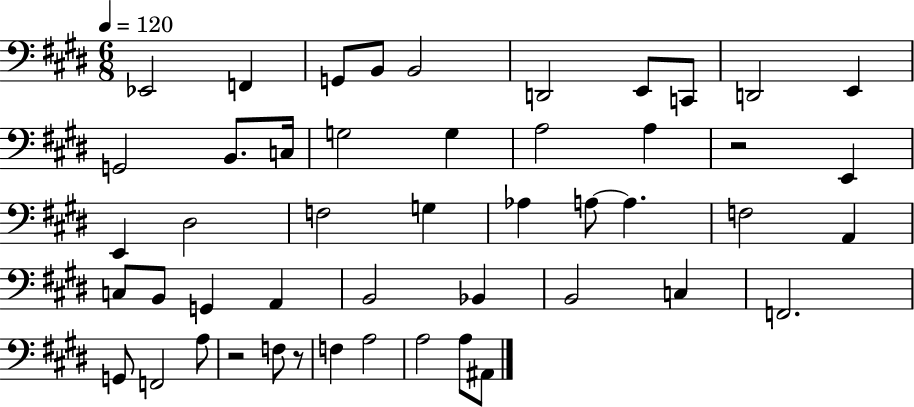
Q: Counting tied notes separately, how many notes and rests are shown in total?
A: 48